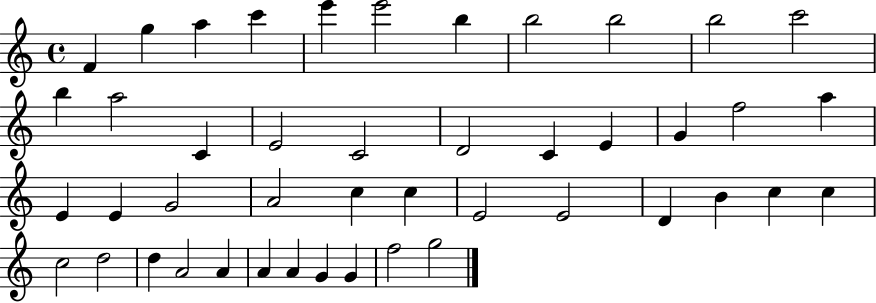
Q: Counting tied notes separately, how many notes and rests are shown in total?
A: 45